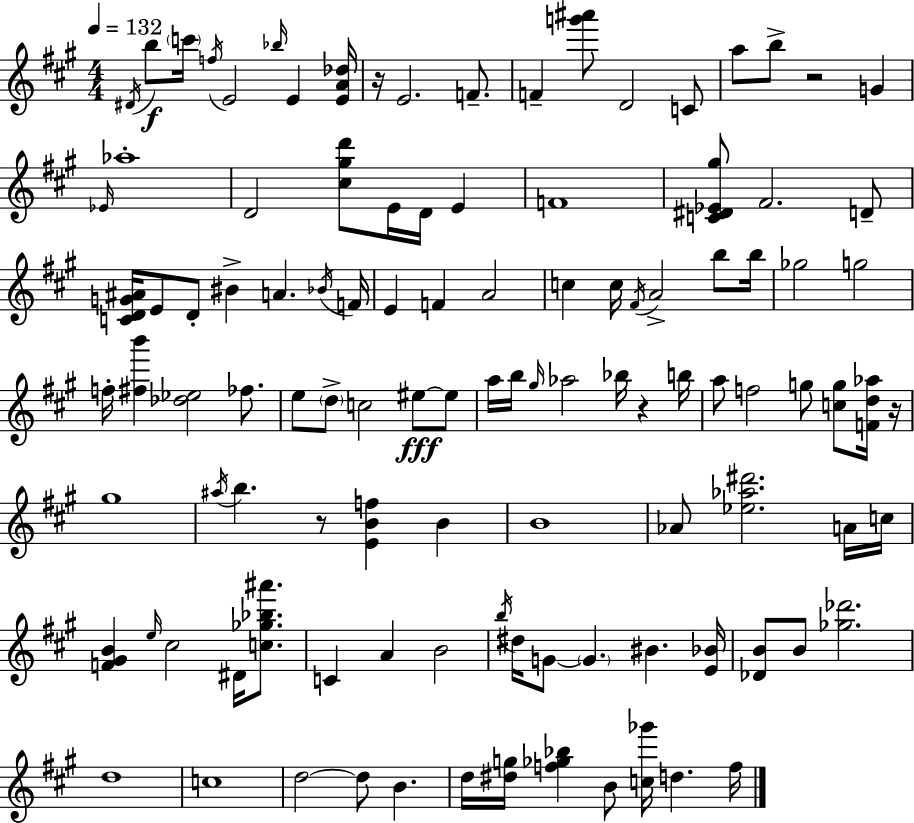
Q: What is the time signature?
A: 4/4